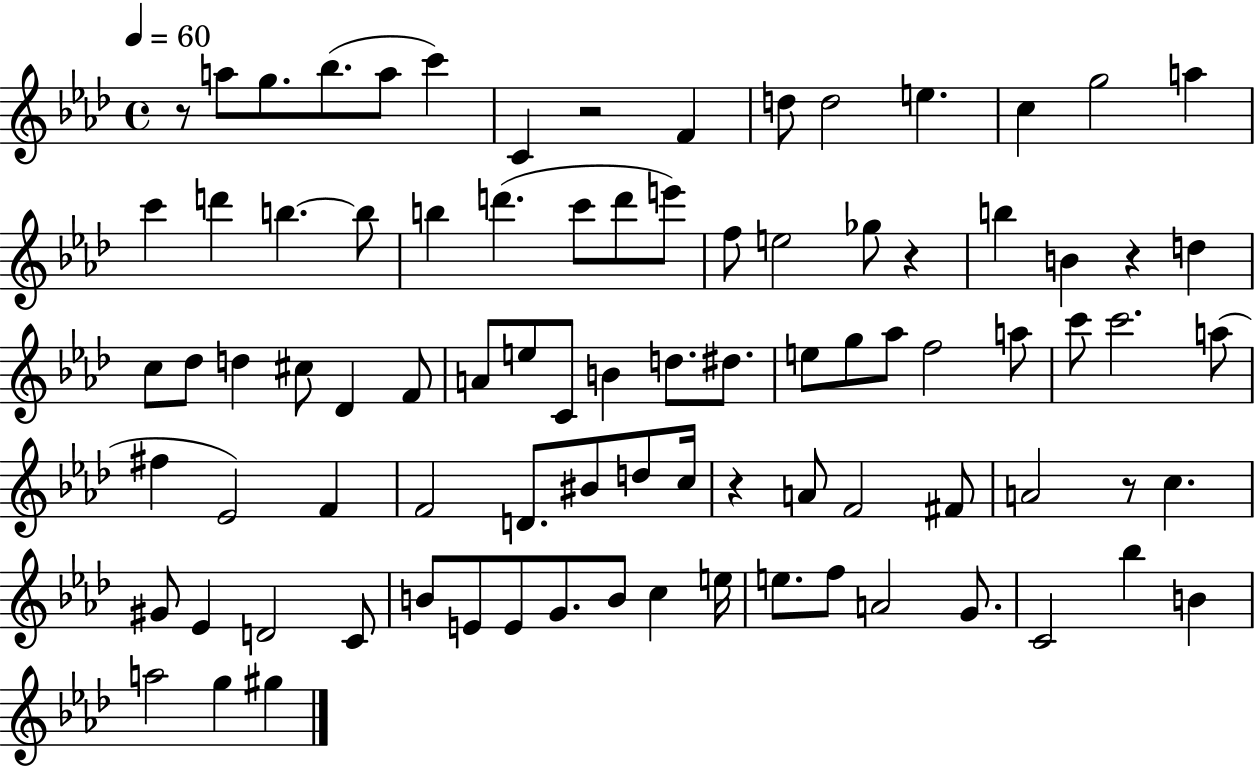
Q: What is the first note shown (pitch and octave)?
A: A5